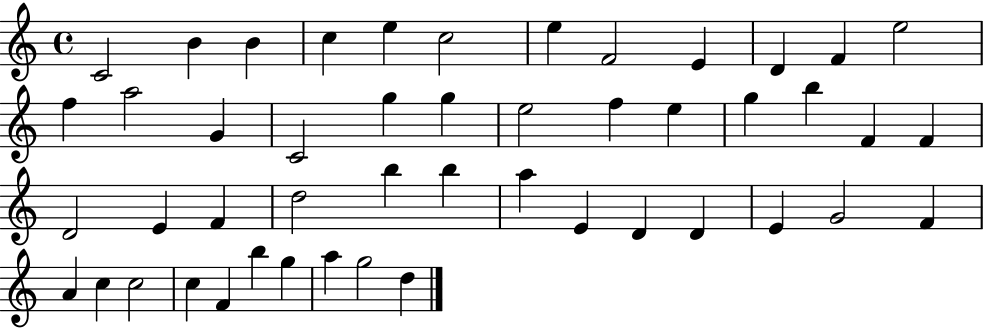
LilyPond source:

{
  \clef treble
  \time 4/4
  \defaultTimeSignature
  \key c \major
  c'2 b'4 b'4 | c''4 e''4 c''2 | e''4 f'2 e'4 | d'4 f'4 e''2 | \break f''4 a''2 g'4 | c'2 g''4 g''4 | e''2 f''4 e''4 | g''4 b''4 f'4 f'4 | \break d'2 e'4 f'4 | d''2 b''4 b''4 | a''4 e'4 d'4 d'4 | e'4 g'2 f'4 | \break a'4 c''4 c''2 | c''4 f'4 b''4 g''4 | a''4 g''2 d''4 | \bar "|."
}